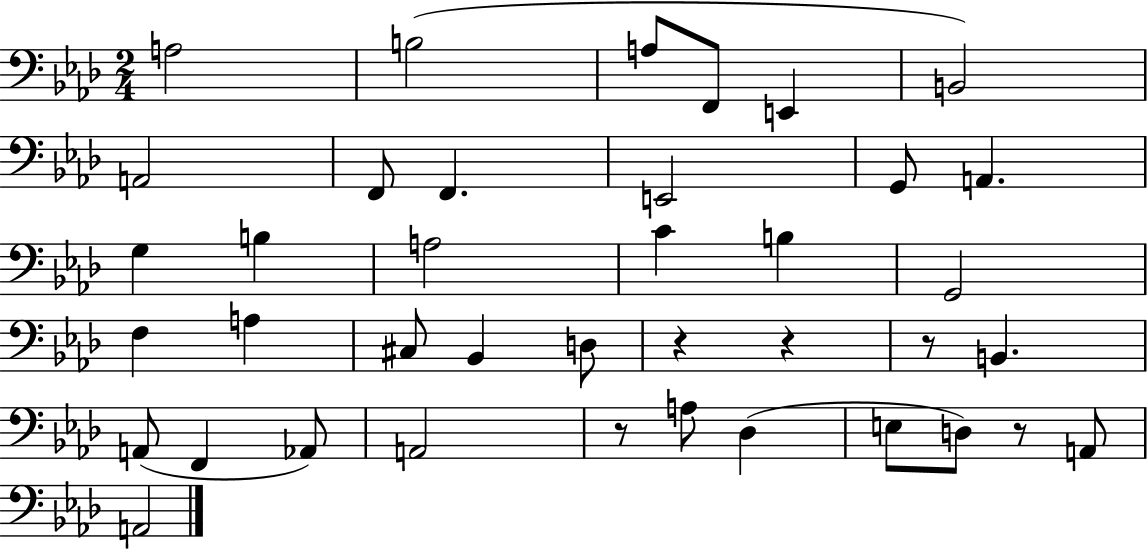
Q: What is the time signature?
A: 2/4